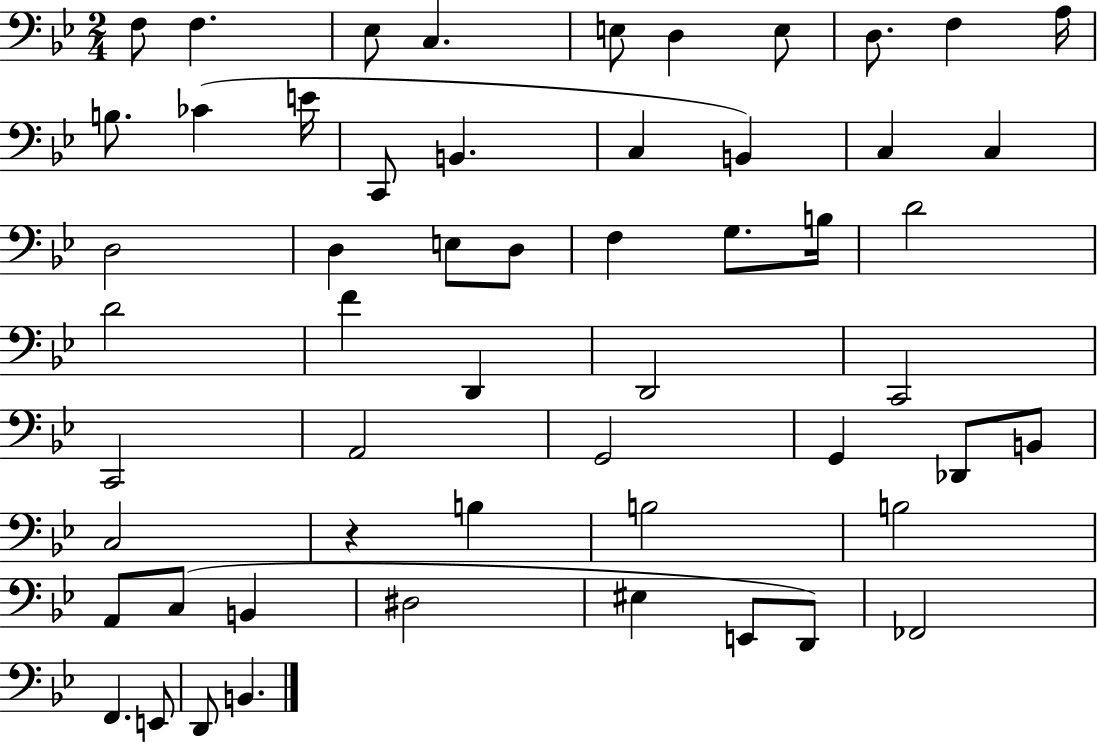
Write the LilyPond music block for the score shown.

{
  \clef bass
  \numericTimeSignature
  \time 2/4
  \key bes \major
  f8 f4. | ees8 c4. | e8 d4 e8 | d8. f4 a16 | \break b8. ces'4( e'16 | c,8 b,4. | c4 b,4) | c4 c4 | \break d2 | d4 e8 d8 | f4 g8. b16 | d'2 | \break d'2 | f'4 d,4 | d,2 | c,2 | \break c,2 | a,2 | g,2 | g,4 des,8 b,8 | \break c2 | r4 b4 | b2 | b2 | \break a,8 c8( b,4 | dis2 | eis4 e,8 d,8) | fes,2 | \break f,4. e,8 | d,8 b,4. | \bar "|."
}